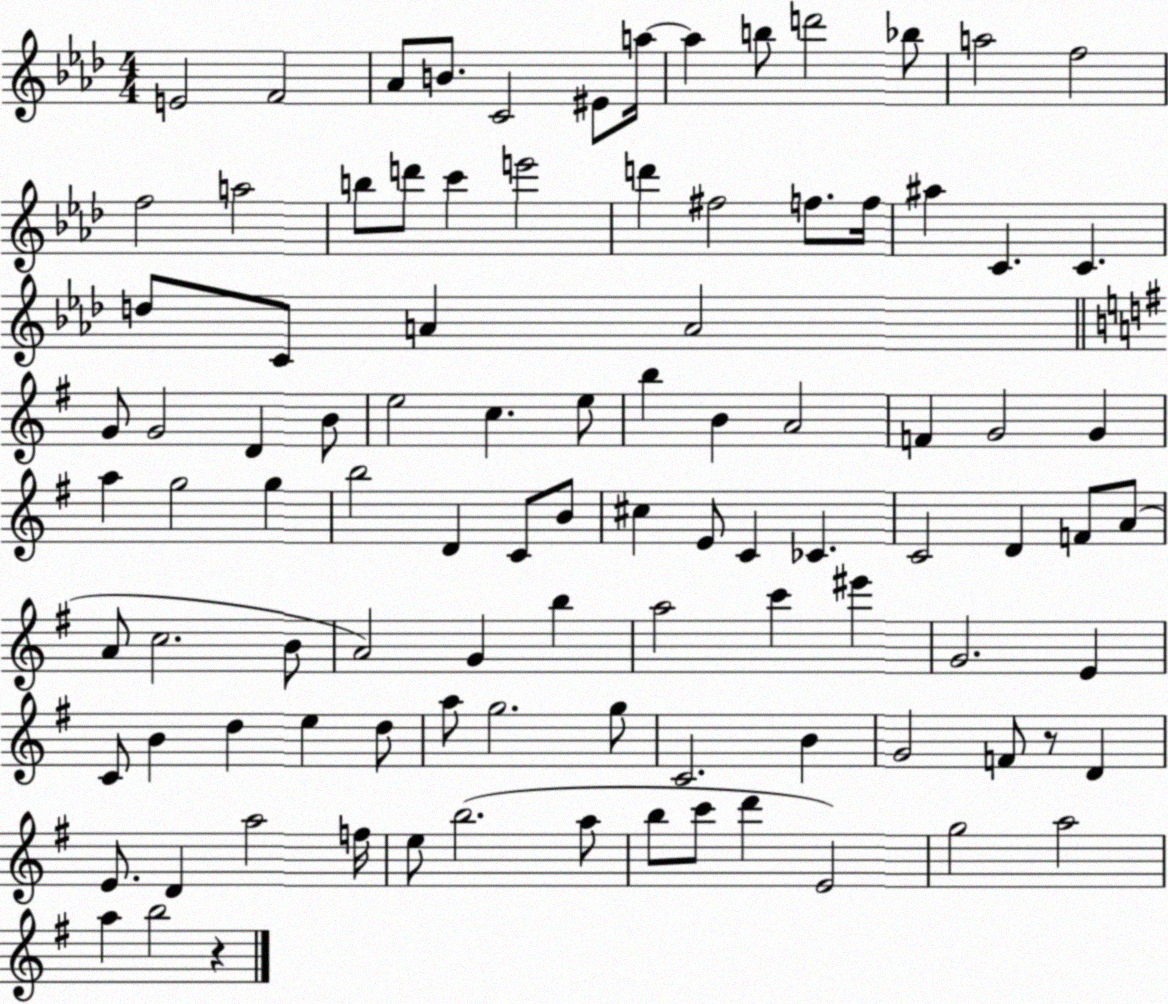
X:1
T:
M:4/4
L:1/8
K:Ab
=E4 F4 | A =B3/2 C4 ^E =a/2- | =a2 =b =d'4 _b | =a4 f4 |
f4 =a4 | =b =d' c'2 =e'4 | =d'2 ^f4 =f3/2 =f/2 | ^a2 C3 C3 |
=d C =A2 =A4 ||
K:Em
G G4 D2 B | e4 c3 e | b2 B2 A4 | =F2 G4 G2 |
a2 g4 g2 | b4 D2 C B | ^c2 E =C2 _C3 | C4 D2 =F (A |
A c6 B | A4) G2 b2 | a4 c'2 ^e'2 | G6 E2 |
C B2 d2 e2 d | a g6 g | C6 B2 | G4 =F z D2 |
E3/2 D2 a4 =f/2 | e (b6 a | b c' d'2 E4) | g4 a4 |
a2 b4 z2 |]